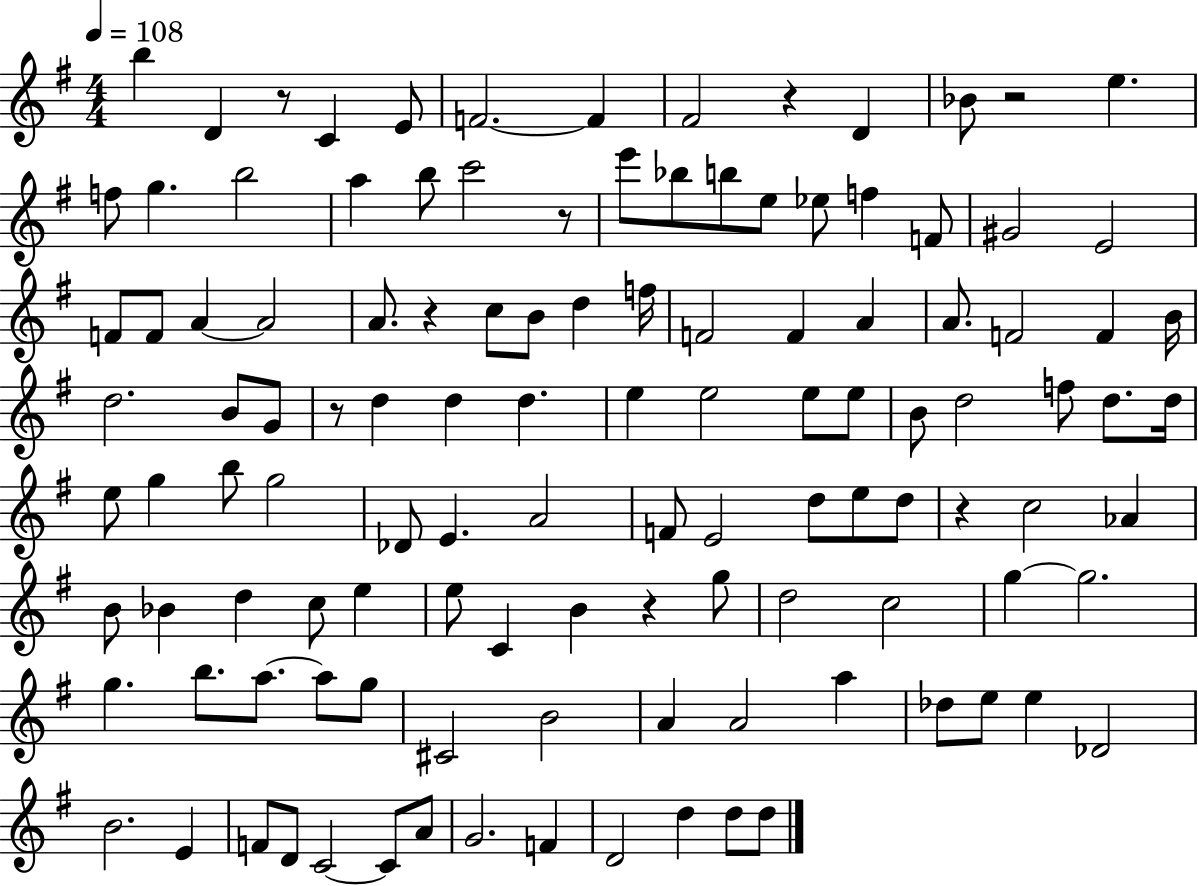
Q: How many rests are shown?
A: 8